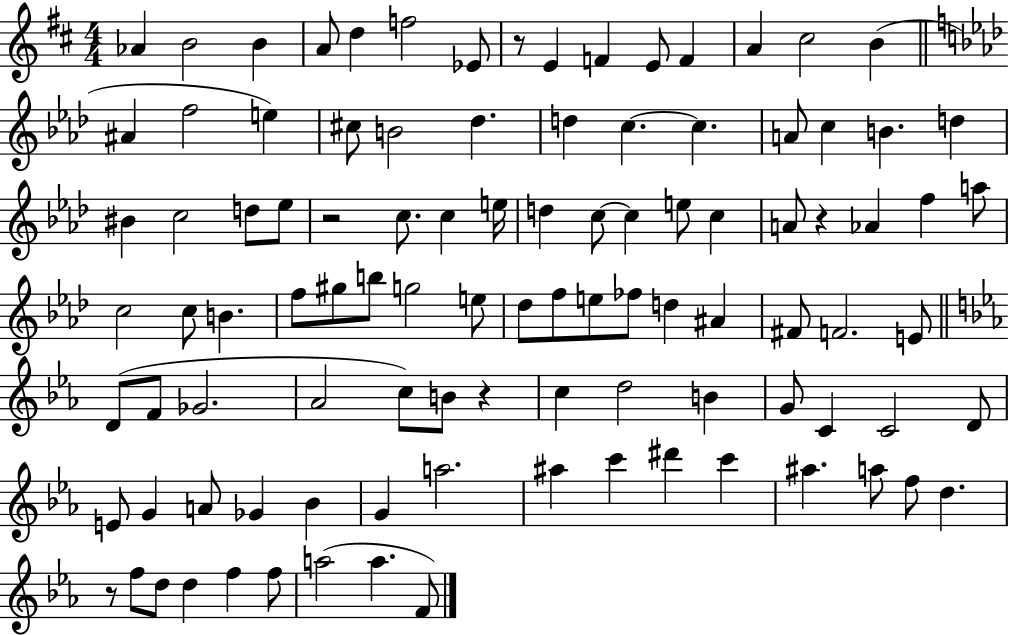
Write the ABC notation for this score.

X:1
T:
M:4/4
L:1/8
K:D
_A2 B4 B2 | A d2 =f4 _E | z E2 =F2 E =F2 | A2 c4 (B2 ||
K:Fm
^A2 f4 =e2) | ^c =B4 d3 | =d2 c3- c3 | =A c2 =B3 =d2 |
^B2 c4 =d e | z4 c3/2 c2 =e/2 | =d2 c- c2 =e c2 | =A z2 _A2 f2 =a |
c4 c =B3 | f ^g =b =g4 =e | d f =e _f =d2 ^A2 | ^F =F6 =E ||
K:Eb
(D F _G6 | A4 c) =B z2 | c2 d4 =B2 | G C2 C4 D |
=E G2 =A _G2 B2 | G2 =a6 | ^a2 c'2 ^d'2 c'2 | ^a3 =a f d3 |
z f d d2 f2 f | (=a4 =a3 F) |]